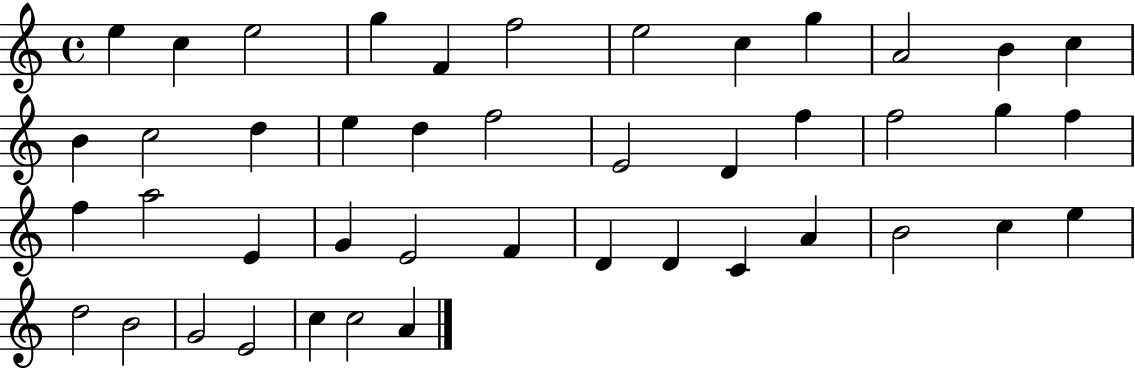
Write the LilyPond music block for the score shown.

{
  \clef treble
  \time 4/4
  \defaultTimeSignature
  \key c \major
  e''4 c''4 e''2 | g''4 f'4 f''2 | e''2 c''4 g''4 | a'2 b'4 c''4 | \break b'4 c''2 d''4 | e''4 d''4 f''2 | e'2 d'4 f''4 | f''2 g''4 f''4 | \break f''4 a''2 e'4 | g'4 e'2 f'4 | d'4 d'4 c'4 a'4 | b'2 c''4 e''4 | \break d''2 b'2 | g'2 e'2 | c''4 c''2 a'4 | \bar "|."
}